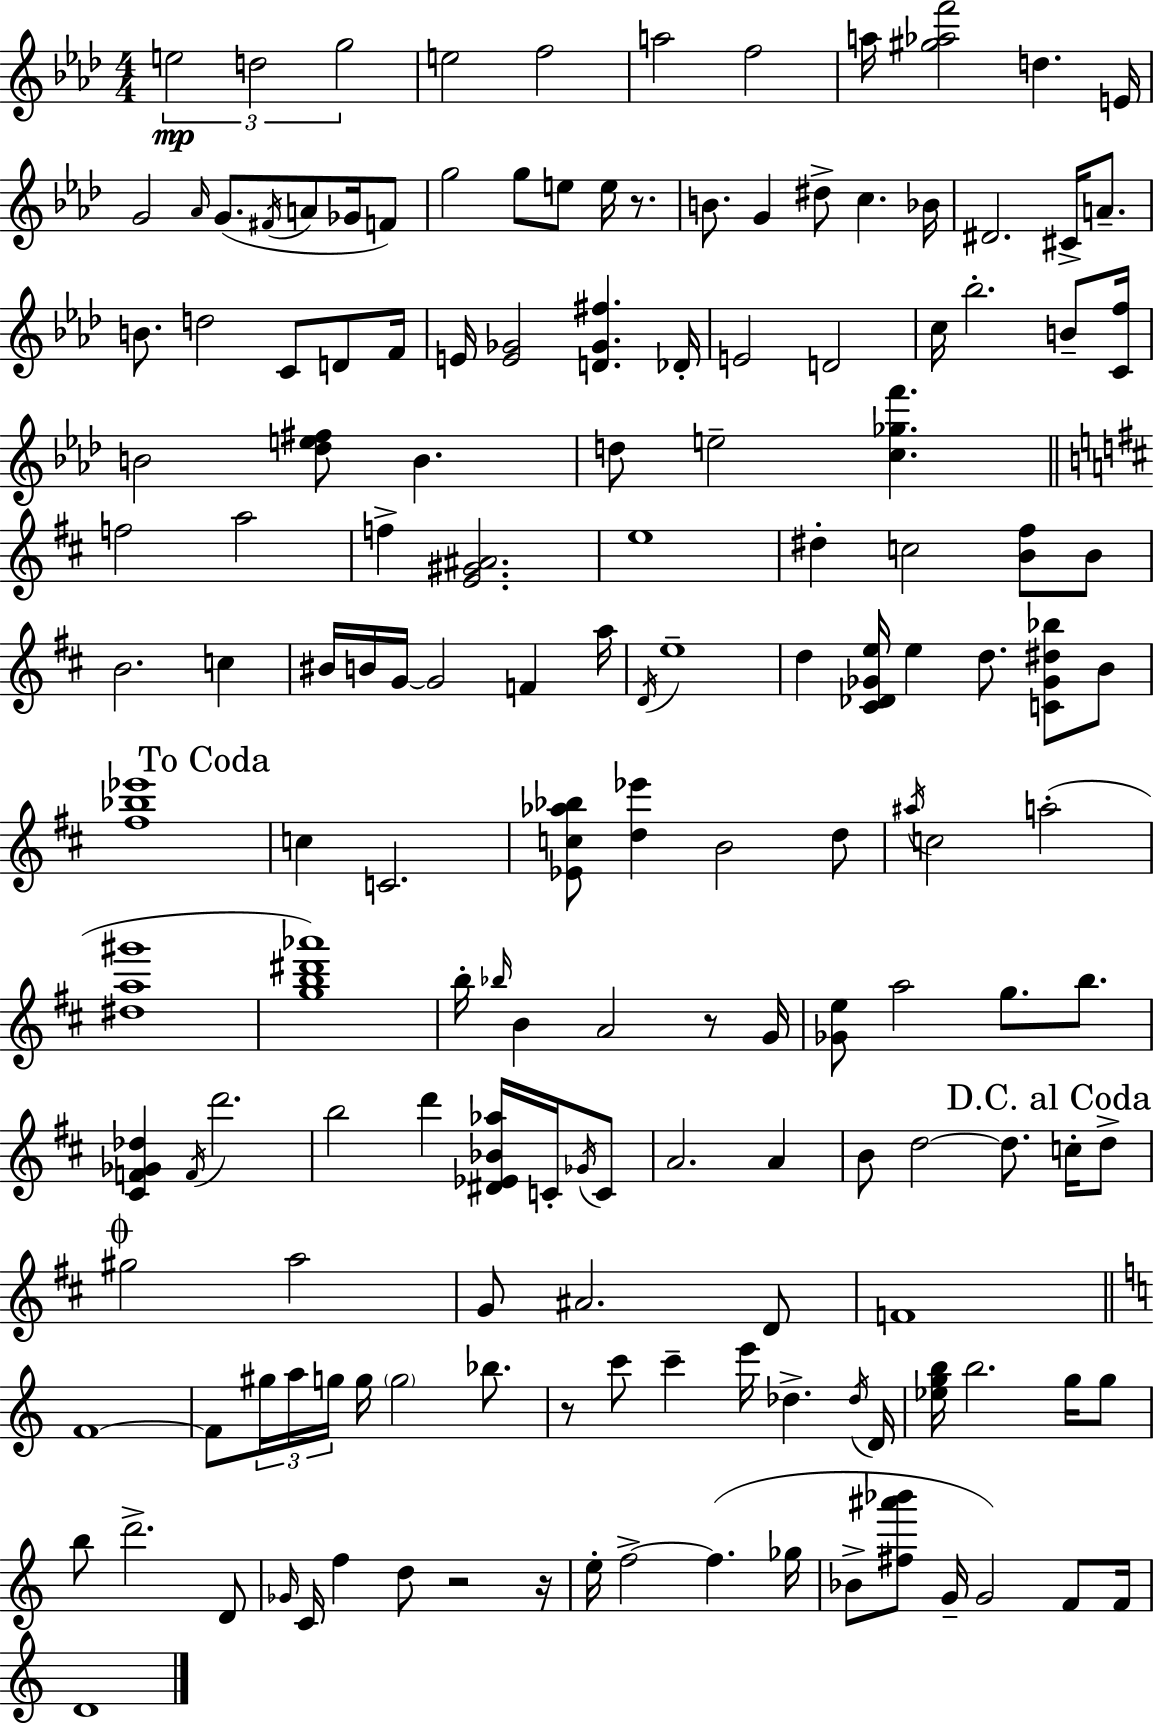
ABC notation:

X:1
T:
M:4/4
L:1/8
K:Fm
(3!mp!=e4 =d4 g4 | =e4 f4 | =a4 f4 | =a/2 [^g_af']4 =d3 =E/2 |
G4 {A/2} (G3/2 {/^F/2} =A _G/2 =F) | g4 g =e =e/2 z3/2 | =B3/2 G2 !accent!^d c3 _B/2 | ^D6 !accent!^C/2 !tenuto!=A3/2 |
=B3/2 =d4 C =D F/2 | =E/2 [=E_G]4 [=D_G^f]3 ._D/2 | =E4 =D4 | c/2 .b6 !tenuto!=B [Cf]/2 |
=B4 [d=e^f] =B3 | =d !tenuto!=e4 [c_gf']3 ||
K:D
=f4 a4 | !accent!=f2 [E^G^A]6 | e8 | .^d2 =c4 [Bf] B |
B6 =c2 | ^B/2 =B/2 G/2- G4 =F2 a/2 | {/D/2} !tenuto!e8 | d2 [C_D_Ge]/2 e2 =d3/2 [=C_G^d_b] =B |
[f_b_e']8 "^To Coda"| =c2 =C6 | [_E=c_a_b] [d_e']2 =B4 d | {/^a/2} =c4 (.=a4 |
[^da^g']8 | [gb^d'_a']8) | .b/2 {_b/2} =B2 A4 z G/2 | [_Ge] a4 =g3/2 b3/2 |
[C=F_G_d]2 {/=F/2} =d'6 | b4 d'2 [^D_E_B_a]/2 .=C/2 {/_G/2} =C | A6 A2 | B d4- d3/2 .=c/2 !accent!d "^D.C. al Coda"|
!coda!^g4 a4 | G ^A6 D | =F8 ||
K:C
F8- | F (3^g/2 a/2 =g/2 =g/2 =g4 _b3/2 | z c' !tenuto!c'2 e'/2 !accent!_d3 {/_d/2} =D/2 | [_egb]/2 b6 g/2 g |
b !accent!d'6 D | {_G/2} C/2 f2 d z4 z/2 | .e/2 !accent!f4- (f3 _g/2 | !accent!_B [^f^a'_b'] !tenuto!G/2 G4) =F =F/2 |
D8 |]